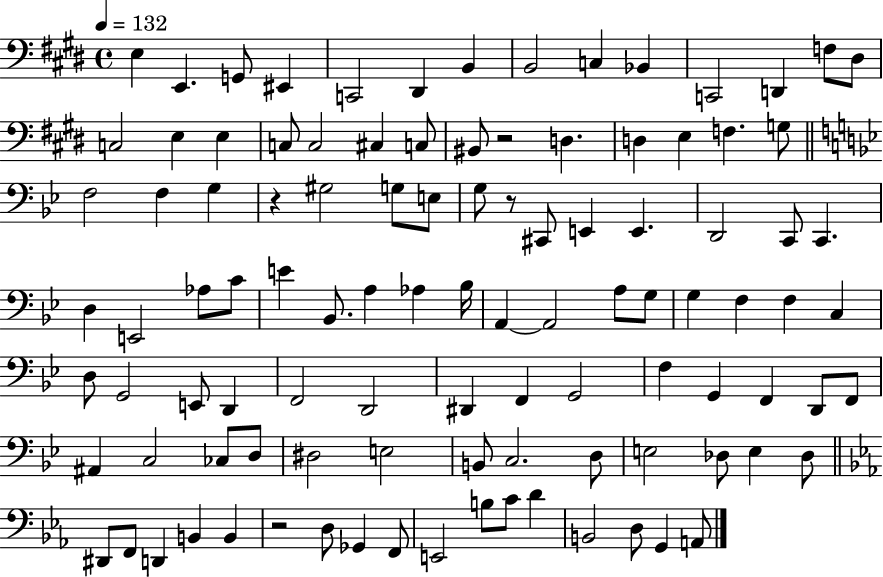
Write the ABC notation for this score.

X:1
T:
M:C
L:1/8
Q:1/4=132
K:E clef=bass
E,2 E,,3 =G,, ^E,,2 | =C,,4 D,,2 B,,2 | B,,4 =C,2 _B,,2 | =C,,4 =D,,2 =F, ^D, |
=C,4 E,2 E,2 | =C, =C,4 ^C,2 =C, | ^B,, z4 =D,3 | =D,2 E,2 =F,3 =G, ||
K:Bb clef=bass
F,4 F,2 G,2 | z2 ^G,4 =G, =E, | G, z ^C,, =E,,2 =E,,3 | D,,4 C,, C,,3 |
D,2 =E,,4 _A, C | =E2 B,,3/2 A,2 _A,2 B,/2 | A,,2- A,,4 A, G, | G,2 F,2 F,2 C,2 |
D, G,,4 =E,, D,,2 | F,,4 D,,4 | ^D,,2 F,,2 G,,4 | F,2 G,,2 F,,2 D,, F,, |
^A,,2 C,4 _C, D, | ^D,4 =E,4 | =B,, C,6 D, | =E,4 _D, =E,2 _D, ||
K:Cm clef=bass
^D,, F,, =D,,2 =B,,2 =B,,2 | z4 D, _G,,2 F,, | =E,,4 =B, C D2 | =B,,4 D, G,,2 =A,, |]